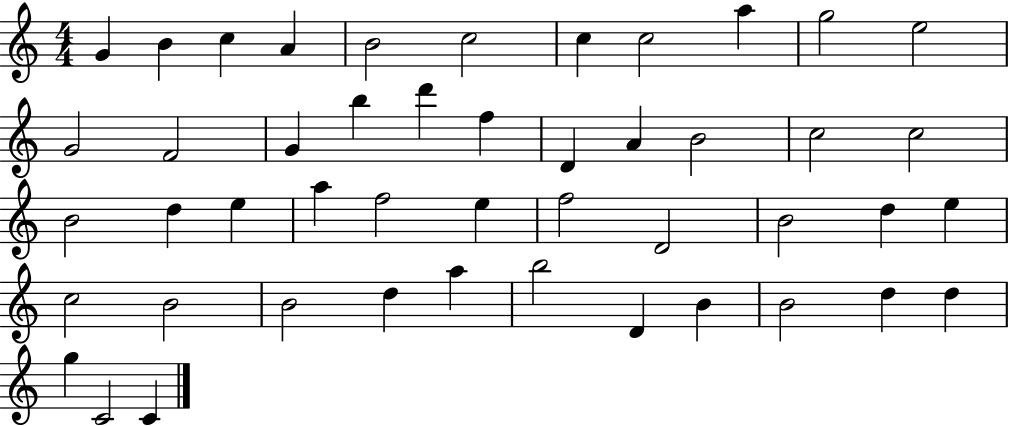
{
  \clef treble
  \numericTimeSignature
  \time 4/4
  \key c \major
  g'4 b'4 c''4 a'4 | b'2 c''2 | c''4 c''2 a''4 | g''2 e''2 | \break g'2 f'2 | g'4 b''4 d'''4 f''4 | d'4 a'4 b'2 | c''2 c''2 | \break b'2 d''4 e''4 | a''4 f''2 e''4 | f''2 d'2 | b'2 d''4 e''4 | \break c''2 b'2 | b'2 d''4 a''4 | b''2 d'4 b'4 | b'2 d''4 d''4 | \break g''4 c'2 c'4 | \bar "|."
}